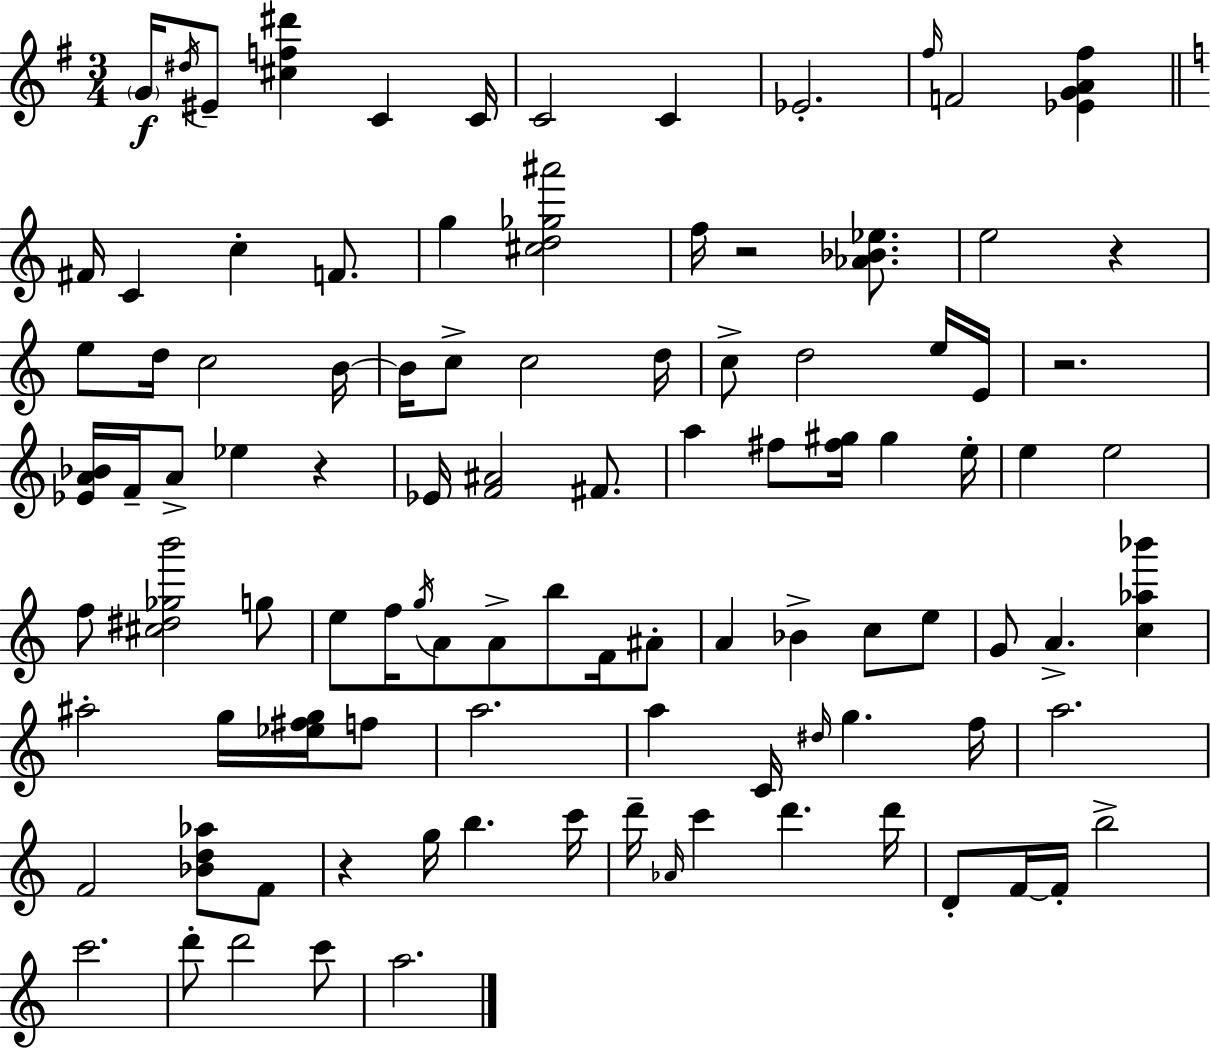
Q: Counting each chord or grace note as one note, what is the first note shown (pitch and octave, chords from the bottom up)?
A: G4